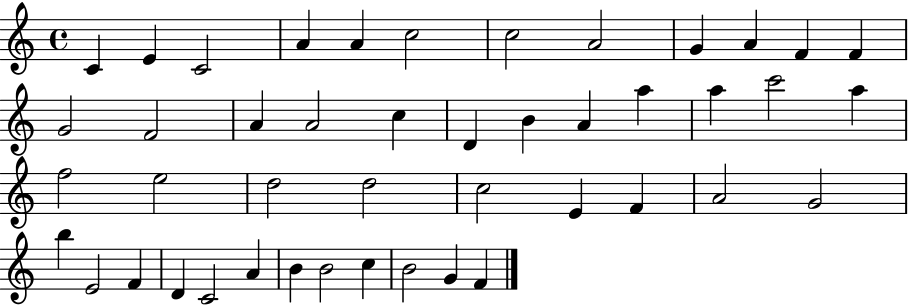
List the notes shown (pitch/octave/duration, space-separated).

C4/q E4/q C4/h A4/q A4/q C5/h C5/h A4/h G4/q A4/q F4/q F4/q G4/h F4/h A4/q A4/h C5/q D4/q B4/q A4/q A5/q A5/q C6/h A5/q F5/h E5/h D5/h D5/h C5/h E4/q F4/q A4/h G4/h B5/q E4/h F4/q D4/q C4/h A4/q B4/q B4/h C5/q B4/h G4/q F4/q